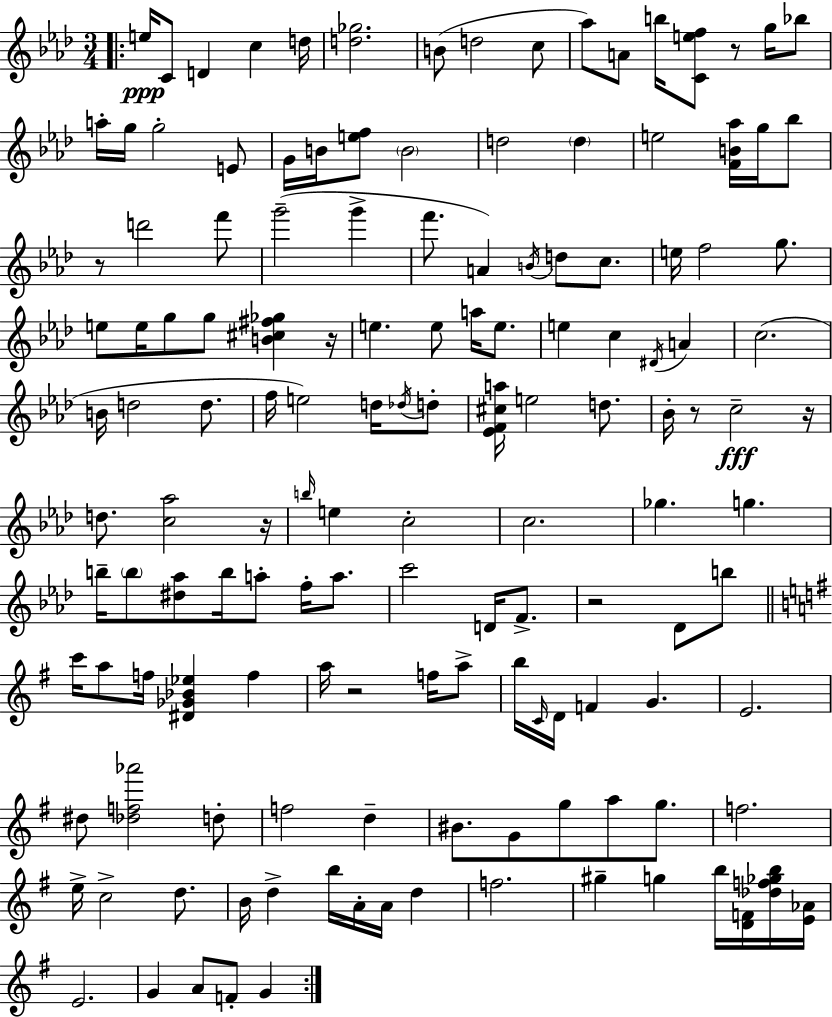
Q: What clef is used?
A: treble